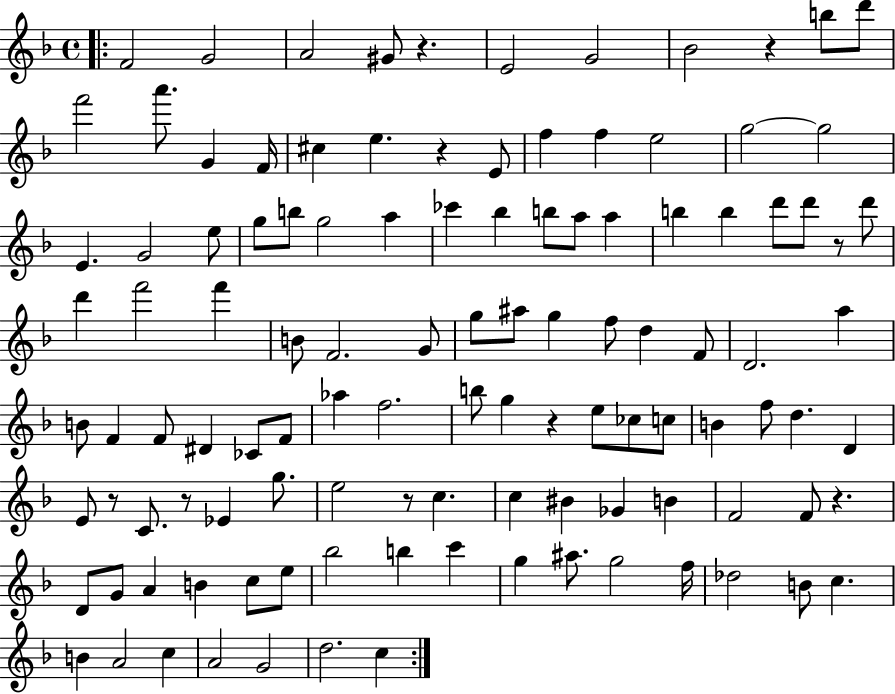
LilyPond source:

{
  \clef treble
  \time 4/4
  \defaultTimeSignature
  \key f \major
  \repeat volta 2 { \bar ".|:" f'2 g'2 | a'2 gis'8 r4. | e'2 g'2 | bes'2 r4 b''8 d'''8 | \break f'''2 a'''8. g'4 f'16 | cis''4 e''4. r4 e'8 | f''4 f''4 e''2 | g''2~ g''2 | \break e'4. g'2 e''8 | g''8 b''8 g''2 a''4 | ces'''4 bes''4 b''8 a''8 a''4 | b''4 b''4 d'''8 d'''8 r8 d'''8 | \break d'''4 f'''2 f'''4 | b'8 f'2. g'8 | g''8 ais''8 g''4 f''8 d''4 f'8 | d'2. a''4 | \break b'8 f'4 f'8 dis'4 ces'8 f'8 | aes''4 f''2. | b''8 g''4 r4 e''8 ces''8 c''8 | b'4 f''8 d''4. d'4 | \break e'8 r8 c'8. r8 ees'4 g''8. | e''2 r8 c''4. | c''4 bis'4 ges'4 b'4 | f'2 f'8 r4. | \break d'8 g'8 a'4 b'4 c''8 e''8 | bes''2 b''4 c'''4 | g''4 ais''8. g''2 f''16 | des''2 b'8 c''4. | \break b'4 a'2 c''4 | a'2 g'2 | d''2. c''4 | }
}